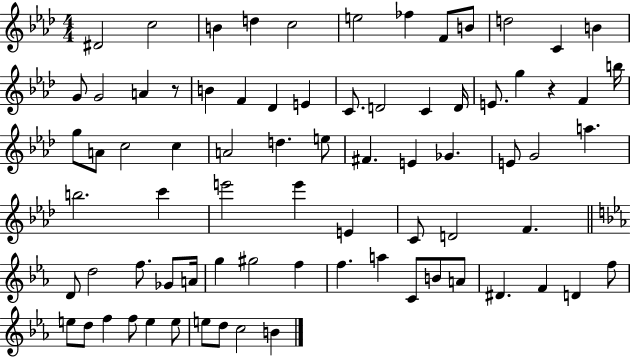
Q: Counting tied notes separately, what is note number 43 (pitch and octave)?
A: E6